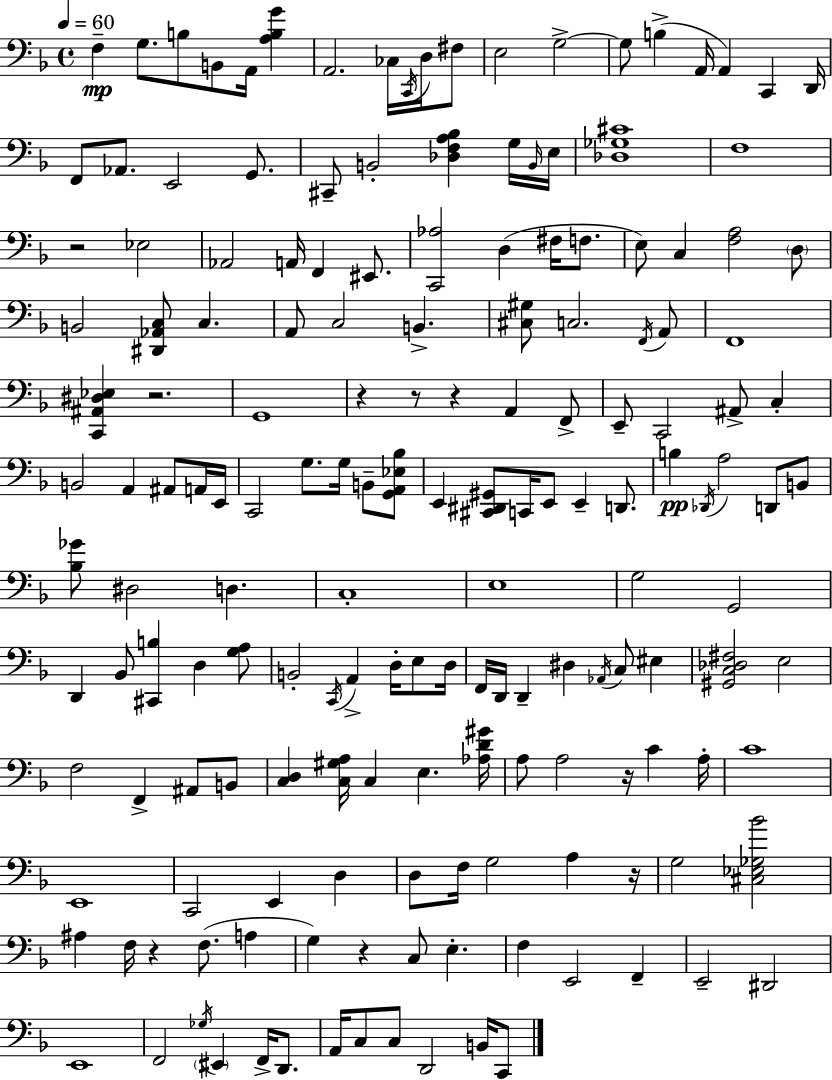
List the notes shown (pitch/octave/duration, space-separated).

F3/q G3/e. B3/e B2/e A2/s [A3,B3,G4]/q A2/h. Cb3/s {C2/s} D3/s F#3/e E3/h G3/h G3/e B3/q A2/s A2/q C2/q D2/s F2/e Ab2/e. E2/h G2/e. C#2/e B2/h [Db3,F3,A3,Bb3]/q G3/s {B2/s} E3/s [Db3,Gb3,C#4]/w F3/w R/h Eb3/h Ab2/h A2/s F2/q E#2/e. [C2,Ab3]/h D3/q F#3/s F3/e. E3/e C3/q [F3,A3]/h D3/e B2/h [D#2,Ab2,C3]/e C3/q. A2/e C3/h B2/q. [C#3,G#3]/e C3/h. {F2/s} A2/e F2/w [C2,A#2,D#3,Eb3]/q R/h. G2/w R/q R/e R/q A2/q F2/e E2/e C2/h A#2/e C3/q B2/h A2/q A#2/e A2/s E2/s C2/h G3/e. G3/s B2/e [G2,A2,Eb3,Bb3]/e E2/q [C#2,D#2,G#2]/e C2/s E2/e E2/q D2/e. B3/q {Db2/s} A3/h D2/e B2/e [Bb3,Gb4]/e D#3/h D3/q. C3/w E3/w G3/h G2/h D2/q Bb2/e [C#2,B3]/q D3/q [G3,A3]/e B2/h {C2/s} A2/q D3/s E3/e D3/s F2/s D2/s D2/q D#3/q {Ab2/s} C3/e E#3/q [G#2,C3,Db3,F#3]/h E3/h F3/h F2/q A#2/e B2/e [C3,D3]/q [C3,G#3,A3]/s C3/q E3/q. [Ab3,D4,G#4]/s A3/e A3/h R/s C4/q A3/s C4/w E2/w C2/h E2/q D3/q D3/e F3/s G3/h A3/q R/s G3/h [C#3,Eb3,Gb3,Bb4]/h A#3/q F3/s R/q F3/e. A3/q G3/q R/q C3/e E3/q. F3/q E2/h F2/q E2/h D#2/h E2/w F2/h {Gb3/s} E#2/q F2/s D2/e. A2/s C3/e C3/e D2/h B2/s C2/e